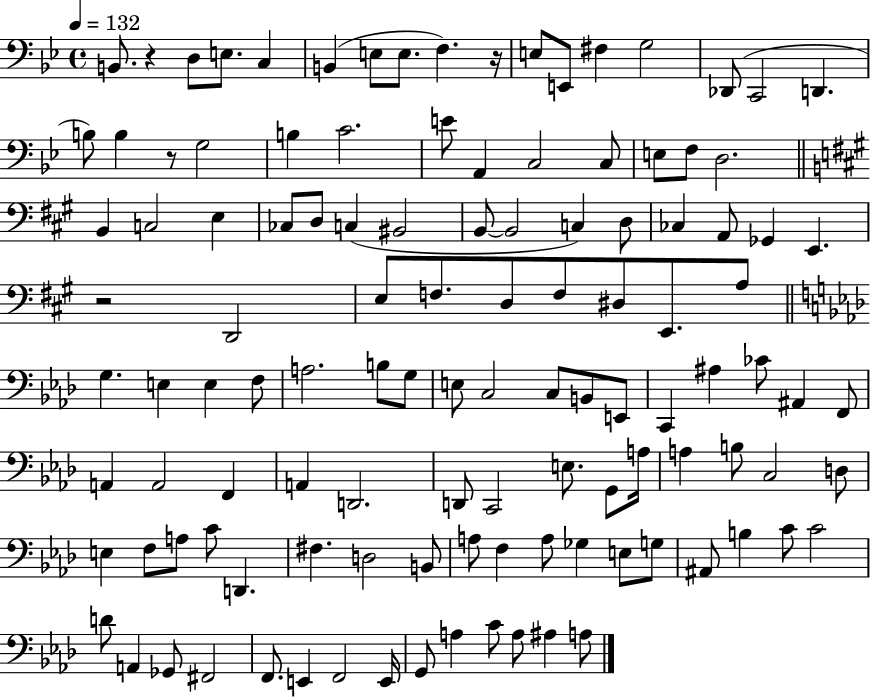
X:1
T:
M:C
L:1/8
Q:1/4=132
K:Bb clef=bass
=B,,3/2 z2 D, =E,3/2 C,2 | (=B,,2 =E, =E,3/2 F,3) z/2 | =E, =E,, ^F,2 G,4 | (_D,, C,,4 =D,,3 |
=B,) =B,2 z G,4 | =B,2 C6 | =E A,,2 C,4 C, | =E, F, D,6 ||
K:A clef=bass
B,,2 =C,4 E,2 | _C, D, (=C,2 ^B,,4 | B,,- B,,4 =C,2) D, | _C,2 A,, _G,,2 E,,3 |
z4 D,,4 | E, =F,3/2 D, =F, ^D, E,,3/2 A, ||
K:Fm clef=bass
G,3 =E,2 =E,2 F, | =A,6 =B, G, | =E, C,4 C, =B,, =E,, | C,,2 ^A,2 _C ^A,,2 F,, |
=A,,2 =A,,4 F,,2 | =A,,2 =D,,6 | =D,, C,,4 =E,3/2 G,, =A,/2 | =A,2 =B, C,4 =D, |
=E,2 F, =A, C =D,,3 | ^F,3 =D,4 =B,, | =A, F,2 =A, _G,2 =E, =G, | ^A,, =B,2 C C4 |
=D =A,,2 _G,, ^F,,4 | F,,3/2 =E,,2 F,,4 =E,,/2 | G,, =A,2 C =A, ^A,2 =A, |]